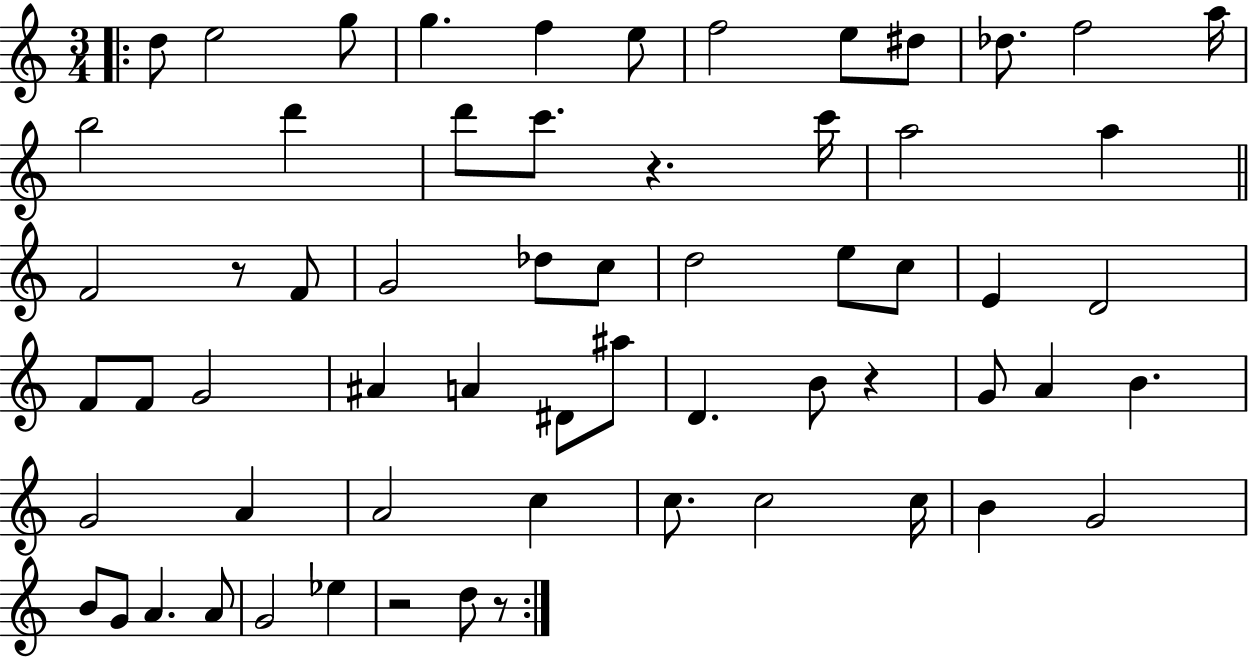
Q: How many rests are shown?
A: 5